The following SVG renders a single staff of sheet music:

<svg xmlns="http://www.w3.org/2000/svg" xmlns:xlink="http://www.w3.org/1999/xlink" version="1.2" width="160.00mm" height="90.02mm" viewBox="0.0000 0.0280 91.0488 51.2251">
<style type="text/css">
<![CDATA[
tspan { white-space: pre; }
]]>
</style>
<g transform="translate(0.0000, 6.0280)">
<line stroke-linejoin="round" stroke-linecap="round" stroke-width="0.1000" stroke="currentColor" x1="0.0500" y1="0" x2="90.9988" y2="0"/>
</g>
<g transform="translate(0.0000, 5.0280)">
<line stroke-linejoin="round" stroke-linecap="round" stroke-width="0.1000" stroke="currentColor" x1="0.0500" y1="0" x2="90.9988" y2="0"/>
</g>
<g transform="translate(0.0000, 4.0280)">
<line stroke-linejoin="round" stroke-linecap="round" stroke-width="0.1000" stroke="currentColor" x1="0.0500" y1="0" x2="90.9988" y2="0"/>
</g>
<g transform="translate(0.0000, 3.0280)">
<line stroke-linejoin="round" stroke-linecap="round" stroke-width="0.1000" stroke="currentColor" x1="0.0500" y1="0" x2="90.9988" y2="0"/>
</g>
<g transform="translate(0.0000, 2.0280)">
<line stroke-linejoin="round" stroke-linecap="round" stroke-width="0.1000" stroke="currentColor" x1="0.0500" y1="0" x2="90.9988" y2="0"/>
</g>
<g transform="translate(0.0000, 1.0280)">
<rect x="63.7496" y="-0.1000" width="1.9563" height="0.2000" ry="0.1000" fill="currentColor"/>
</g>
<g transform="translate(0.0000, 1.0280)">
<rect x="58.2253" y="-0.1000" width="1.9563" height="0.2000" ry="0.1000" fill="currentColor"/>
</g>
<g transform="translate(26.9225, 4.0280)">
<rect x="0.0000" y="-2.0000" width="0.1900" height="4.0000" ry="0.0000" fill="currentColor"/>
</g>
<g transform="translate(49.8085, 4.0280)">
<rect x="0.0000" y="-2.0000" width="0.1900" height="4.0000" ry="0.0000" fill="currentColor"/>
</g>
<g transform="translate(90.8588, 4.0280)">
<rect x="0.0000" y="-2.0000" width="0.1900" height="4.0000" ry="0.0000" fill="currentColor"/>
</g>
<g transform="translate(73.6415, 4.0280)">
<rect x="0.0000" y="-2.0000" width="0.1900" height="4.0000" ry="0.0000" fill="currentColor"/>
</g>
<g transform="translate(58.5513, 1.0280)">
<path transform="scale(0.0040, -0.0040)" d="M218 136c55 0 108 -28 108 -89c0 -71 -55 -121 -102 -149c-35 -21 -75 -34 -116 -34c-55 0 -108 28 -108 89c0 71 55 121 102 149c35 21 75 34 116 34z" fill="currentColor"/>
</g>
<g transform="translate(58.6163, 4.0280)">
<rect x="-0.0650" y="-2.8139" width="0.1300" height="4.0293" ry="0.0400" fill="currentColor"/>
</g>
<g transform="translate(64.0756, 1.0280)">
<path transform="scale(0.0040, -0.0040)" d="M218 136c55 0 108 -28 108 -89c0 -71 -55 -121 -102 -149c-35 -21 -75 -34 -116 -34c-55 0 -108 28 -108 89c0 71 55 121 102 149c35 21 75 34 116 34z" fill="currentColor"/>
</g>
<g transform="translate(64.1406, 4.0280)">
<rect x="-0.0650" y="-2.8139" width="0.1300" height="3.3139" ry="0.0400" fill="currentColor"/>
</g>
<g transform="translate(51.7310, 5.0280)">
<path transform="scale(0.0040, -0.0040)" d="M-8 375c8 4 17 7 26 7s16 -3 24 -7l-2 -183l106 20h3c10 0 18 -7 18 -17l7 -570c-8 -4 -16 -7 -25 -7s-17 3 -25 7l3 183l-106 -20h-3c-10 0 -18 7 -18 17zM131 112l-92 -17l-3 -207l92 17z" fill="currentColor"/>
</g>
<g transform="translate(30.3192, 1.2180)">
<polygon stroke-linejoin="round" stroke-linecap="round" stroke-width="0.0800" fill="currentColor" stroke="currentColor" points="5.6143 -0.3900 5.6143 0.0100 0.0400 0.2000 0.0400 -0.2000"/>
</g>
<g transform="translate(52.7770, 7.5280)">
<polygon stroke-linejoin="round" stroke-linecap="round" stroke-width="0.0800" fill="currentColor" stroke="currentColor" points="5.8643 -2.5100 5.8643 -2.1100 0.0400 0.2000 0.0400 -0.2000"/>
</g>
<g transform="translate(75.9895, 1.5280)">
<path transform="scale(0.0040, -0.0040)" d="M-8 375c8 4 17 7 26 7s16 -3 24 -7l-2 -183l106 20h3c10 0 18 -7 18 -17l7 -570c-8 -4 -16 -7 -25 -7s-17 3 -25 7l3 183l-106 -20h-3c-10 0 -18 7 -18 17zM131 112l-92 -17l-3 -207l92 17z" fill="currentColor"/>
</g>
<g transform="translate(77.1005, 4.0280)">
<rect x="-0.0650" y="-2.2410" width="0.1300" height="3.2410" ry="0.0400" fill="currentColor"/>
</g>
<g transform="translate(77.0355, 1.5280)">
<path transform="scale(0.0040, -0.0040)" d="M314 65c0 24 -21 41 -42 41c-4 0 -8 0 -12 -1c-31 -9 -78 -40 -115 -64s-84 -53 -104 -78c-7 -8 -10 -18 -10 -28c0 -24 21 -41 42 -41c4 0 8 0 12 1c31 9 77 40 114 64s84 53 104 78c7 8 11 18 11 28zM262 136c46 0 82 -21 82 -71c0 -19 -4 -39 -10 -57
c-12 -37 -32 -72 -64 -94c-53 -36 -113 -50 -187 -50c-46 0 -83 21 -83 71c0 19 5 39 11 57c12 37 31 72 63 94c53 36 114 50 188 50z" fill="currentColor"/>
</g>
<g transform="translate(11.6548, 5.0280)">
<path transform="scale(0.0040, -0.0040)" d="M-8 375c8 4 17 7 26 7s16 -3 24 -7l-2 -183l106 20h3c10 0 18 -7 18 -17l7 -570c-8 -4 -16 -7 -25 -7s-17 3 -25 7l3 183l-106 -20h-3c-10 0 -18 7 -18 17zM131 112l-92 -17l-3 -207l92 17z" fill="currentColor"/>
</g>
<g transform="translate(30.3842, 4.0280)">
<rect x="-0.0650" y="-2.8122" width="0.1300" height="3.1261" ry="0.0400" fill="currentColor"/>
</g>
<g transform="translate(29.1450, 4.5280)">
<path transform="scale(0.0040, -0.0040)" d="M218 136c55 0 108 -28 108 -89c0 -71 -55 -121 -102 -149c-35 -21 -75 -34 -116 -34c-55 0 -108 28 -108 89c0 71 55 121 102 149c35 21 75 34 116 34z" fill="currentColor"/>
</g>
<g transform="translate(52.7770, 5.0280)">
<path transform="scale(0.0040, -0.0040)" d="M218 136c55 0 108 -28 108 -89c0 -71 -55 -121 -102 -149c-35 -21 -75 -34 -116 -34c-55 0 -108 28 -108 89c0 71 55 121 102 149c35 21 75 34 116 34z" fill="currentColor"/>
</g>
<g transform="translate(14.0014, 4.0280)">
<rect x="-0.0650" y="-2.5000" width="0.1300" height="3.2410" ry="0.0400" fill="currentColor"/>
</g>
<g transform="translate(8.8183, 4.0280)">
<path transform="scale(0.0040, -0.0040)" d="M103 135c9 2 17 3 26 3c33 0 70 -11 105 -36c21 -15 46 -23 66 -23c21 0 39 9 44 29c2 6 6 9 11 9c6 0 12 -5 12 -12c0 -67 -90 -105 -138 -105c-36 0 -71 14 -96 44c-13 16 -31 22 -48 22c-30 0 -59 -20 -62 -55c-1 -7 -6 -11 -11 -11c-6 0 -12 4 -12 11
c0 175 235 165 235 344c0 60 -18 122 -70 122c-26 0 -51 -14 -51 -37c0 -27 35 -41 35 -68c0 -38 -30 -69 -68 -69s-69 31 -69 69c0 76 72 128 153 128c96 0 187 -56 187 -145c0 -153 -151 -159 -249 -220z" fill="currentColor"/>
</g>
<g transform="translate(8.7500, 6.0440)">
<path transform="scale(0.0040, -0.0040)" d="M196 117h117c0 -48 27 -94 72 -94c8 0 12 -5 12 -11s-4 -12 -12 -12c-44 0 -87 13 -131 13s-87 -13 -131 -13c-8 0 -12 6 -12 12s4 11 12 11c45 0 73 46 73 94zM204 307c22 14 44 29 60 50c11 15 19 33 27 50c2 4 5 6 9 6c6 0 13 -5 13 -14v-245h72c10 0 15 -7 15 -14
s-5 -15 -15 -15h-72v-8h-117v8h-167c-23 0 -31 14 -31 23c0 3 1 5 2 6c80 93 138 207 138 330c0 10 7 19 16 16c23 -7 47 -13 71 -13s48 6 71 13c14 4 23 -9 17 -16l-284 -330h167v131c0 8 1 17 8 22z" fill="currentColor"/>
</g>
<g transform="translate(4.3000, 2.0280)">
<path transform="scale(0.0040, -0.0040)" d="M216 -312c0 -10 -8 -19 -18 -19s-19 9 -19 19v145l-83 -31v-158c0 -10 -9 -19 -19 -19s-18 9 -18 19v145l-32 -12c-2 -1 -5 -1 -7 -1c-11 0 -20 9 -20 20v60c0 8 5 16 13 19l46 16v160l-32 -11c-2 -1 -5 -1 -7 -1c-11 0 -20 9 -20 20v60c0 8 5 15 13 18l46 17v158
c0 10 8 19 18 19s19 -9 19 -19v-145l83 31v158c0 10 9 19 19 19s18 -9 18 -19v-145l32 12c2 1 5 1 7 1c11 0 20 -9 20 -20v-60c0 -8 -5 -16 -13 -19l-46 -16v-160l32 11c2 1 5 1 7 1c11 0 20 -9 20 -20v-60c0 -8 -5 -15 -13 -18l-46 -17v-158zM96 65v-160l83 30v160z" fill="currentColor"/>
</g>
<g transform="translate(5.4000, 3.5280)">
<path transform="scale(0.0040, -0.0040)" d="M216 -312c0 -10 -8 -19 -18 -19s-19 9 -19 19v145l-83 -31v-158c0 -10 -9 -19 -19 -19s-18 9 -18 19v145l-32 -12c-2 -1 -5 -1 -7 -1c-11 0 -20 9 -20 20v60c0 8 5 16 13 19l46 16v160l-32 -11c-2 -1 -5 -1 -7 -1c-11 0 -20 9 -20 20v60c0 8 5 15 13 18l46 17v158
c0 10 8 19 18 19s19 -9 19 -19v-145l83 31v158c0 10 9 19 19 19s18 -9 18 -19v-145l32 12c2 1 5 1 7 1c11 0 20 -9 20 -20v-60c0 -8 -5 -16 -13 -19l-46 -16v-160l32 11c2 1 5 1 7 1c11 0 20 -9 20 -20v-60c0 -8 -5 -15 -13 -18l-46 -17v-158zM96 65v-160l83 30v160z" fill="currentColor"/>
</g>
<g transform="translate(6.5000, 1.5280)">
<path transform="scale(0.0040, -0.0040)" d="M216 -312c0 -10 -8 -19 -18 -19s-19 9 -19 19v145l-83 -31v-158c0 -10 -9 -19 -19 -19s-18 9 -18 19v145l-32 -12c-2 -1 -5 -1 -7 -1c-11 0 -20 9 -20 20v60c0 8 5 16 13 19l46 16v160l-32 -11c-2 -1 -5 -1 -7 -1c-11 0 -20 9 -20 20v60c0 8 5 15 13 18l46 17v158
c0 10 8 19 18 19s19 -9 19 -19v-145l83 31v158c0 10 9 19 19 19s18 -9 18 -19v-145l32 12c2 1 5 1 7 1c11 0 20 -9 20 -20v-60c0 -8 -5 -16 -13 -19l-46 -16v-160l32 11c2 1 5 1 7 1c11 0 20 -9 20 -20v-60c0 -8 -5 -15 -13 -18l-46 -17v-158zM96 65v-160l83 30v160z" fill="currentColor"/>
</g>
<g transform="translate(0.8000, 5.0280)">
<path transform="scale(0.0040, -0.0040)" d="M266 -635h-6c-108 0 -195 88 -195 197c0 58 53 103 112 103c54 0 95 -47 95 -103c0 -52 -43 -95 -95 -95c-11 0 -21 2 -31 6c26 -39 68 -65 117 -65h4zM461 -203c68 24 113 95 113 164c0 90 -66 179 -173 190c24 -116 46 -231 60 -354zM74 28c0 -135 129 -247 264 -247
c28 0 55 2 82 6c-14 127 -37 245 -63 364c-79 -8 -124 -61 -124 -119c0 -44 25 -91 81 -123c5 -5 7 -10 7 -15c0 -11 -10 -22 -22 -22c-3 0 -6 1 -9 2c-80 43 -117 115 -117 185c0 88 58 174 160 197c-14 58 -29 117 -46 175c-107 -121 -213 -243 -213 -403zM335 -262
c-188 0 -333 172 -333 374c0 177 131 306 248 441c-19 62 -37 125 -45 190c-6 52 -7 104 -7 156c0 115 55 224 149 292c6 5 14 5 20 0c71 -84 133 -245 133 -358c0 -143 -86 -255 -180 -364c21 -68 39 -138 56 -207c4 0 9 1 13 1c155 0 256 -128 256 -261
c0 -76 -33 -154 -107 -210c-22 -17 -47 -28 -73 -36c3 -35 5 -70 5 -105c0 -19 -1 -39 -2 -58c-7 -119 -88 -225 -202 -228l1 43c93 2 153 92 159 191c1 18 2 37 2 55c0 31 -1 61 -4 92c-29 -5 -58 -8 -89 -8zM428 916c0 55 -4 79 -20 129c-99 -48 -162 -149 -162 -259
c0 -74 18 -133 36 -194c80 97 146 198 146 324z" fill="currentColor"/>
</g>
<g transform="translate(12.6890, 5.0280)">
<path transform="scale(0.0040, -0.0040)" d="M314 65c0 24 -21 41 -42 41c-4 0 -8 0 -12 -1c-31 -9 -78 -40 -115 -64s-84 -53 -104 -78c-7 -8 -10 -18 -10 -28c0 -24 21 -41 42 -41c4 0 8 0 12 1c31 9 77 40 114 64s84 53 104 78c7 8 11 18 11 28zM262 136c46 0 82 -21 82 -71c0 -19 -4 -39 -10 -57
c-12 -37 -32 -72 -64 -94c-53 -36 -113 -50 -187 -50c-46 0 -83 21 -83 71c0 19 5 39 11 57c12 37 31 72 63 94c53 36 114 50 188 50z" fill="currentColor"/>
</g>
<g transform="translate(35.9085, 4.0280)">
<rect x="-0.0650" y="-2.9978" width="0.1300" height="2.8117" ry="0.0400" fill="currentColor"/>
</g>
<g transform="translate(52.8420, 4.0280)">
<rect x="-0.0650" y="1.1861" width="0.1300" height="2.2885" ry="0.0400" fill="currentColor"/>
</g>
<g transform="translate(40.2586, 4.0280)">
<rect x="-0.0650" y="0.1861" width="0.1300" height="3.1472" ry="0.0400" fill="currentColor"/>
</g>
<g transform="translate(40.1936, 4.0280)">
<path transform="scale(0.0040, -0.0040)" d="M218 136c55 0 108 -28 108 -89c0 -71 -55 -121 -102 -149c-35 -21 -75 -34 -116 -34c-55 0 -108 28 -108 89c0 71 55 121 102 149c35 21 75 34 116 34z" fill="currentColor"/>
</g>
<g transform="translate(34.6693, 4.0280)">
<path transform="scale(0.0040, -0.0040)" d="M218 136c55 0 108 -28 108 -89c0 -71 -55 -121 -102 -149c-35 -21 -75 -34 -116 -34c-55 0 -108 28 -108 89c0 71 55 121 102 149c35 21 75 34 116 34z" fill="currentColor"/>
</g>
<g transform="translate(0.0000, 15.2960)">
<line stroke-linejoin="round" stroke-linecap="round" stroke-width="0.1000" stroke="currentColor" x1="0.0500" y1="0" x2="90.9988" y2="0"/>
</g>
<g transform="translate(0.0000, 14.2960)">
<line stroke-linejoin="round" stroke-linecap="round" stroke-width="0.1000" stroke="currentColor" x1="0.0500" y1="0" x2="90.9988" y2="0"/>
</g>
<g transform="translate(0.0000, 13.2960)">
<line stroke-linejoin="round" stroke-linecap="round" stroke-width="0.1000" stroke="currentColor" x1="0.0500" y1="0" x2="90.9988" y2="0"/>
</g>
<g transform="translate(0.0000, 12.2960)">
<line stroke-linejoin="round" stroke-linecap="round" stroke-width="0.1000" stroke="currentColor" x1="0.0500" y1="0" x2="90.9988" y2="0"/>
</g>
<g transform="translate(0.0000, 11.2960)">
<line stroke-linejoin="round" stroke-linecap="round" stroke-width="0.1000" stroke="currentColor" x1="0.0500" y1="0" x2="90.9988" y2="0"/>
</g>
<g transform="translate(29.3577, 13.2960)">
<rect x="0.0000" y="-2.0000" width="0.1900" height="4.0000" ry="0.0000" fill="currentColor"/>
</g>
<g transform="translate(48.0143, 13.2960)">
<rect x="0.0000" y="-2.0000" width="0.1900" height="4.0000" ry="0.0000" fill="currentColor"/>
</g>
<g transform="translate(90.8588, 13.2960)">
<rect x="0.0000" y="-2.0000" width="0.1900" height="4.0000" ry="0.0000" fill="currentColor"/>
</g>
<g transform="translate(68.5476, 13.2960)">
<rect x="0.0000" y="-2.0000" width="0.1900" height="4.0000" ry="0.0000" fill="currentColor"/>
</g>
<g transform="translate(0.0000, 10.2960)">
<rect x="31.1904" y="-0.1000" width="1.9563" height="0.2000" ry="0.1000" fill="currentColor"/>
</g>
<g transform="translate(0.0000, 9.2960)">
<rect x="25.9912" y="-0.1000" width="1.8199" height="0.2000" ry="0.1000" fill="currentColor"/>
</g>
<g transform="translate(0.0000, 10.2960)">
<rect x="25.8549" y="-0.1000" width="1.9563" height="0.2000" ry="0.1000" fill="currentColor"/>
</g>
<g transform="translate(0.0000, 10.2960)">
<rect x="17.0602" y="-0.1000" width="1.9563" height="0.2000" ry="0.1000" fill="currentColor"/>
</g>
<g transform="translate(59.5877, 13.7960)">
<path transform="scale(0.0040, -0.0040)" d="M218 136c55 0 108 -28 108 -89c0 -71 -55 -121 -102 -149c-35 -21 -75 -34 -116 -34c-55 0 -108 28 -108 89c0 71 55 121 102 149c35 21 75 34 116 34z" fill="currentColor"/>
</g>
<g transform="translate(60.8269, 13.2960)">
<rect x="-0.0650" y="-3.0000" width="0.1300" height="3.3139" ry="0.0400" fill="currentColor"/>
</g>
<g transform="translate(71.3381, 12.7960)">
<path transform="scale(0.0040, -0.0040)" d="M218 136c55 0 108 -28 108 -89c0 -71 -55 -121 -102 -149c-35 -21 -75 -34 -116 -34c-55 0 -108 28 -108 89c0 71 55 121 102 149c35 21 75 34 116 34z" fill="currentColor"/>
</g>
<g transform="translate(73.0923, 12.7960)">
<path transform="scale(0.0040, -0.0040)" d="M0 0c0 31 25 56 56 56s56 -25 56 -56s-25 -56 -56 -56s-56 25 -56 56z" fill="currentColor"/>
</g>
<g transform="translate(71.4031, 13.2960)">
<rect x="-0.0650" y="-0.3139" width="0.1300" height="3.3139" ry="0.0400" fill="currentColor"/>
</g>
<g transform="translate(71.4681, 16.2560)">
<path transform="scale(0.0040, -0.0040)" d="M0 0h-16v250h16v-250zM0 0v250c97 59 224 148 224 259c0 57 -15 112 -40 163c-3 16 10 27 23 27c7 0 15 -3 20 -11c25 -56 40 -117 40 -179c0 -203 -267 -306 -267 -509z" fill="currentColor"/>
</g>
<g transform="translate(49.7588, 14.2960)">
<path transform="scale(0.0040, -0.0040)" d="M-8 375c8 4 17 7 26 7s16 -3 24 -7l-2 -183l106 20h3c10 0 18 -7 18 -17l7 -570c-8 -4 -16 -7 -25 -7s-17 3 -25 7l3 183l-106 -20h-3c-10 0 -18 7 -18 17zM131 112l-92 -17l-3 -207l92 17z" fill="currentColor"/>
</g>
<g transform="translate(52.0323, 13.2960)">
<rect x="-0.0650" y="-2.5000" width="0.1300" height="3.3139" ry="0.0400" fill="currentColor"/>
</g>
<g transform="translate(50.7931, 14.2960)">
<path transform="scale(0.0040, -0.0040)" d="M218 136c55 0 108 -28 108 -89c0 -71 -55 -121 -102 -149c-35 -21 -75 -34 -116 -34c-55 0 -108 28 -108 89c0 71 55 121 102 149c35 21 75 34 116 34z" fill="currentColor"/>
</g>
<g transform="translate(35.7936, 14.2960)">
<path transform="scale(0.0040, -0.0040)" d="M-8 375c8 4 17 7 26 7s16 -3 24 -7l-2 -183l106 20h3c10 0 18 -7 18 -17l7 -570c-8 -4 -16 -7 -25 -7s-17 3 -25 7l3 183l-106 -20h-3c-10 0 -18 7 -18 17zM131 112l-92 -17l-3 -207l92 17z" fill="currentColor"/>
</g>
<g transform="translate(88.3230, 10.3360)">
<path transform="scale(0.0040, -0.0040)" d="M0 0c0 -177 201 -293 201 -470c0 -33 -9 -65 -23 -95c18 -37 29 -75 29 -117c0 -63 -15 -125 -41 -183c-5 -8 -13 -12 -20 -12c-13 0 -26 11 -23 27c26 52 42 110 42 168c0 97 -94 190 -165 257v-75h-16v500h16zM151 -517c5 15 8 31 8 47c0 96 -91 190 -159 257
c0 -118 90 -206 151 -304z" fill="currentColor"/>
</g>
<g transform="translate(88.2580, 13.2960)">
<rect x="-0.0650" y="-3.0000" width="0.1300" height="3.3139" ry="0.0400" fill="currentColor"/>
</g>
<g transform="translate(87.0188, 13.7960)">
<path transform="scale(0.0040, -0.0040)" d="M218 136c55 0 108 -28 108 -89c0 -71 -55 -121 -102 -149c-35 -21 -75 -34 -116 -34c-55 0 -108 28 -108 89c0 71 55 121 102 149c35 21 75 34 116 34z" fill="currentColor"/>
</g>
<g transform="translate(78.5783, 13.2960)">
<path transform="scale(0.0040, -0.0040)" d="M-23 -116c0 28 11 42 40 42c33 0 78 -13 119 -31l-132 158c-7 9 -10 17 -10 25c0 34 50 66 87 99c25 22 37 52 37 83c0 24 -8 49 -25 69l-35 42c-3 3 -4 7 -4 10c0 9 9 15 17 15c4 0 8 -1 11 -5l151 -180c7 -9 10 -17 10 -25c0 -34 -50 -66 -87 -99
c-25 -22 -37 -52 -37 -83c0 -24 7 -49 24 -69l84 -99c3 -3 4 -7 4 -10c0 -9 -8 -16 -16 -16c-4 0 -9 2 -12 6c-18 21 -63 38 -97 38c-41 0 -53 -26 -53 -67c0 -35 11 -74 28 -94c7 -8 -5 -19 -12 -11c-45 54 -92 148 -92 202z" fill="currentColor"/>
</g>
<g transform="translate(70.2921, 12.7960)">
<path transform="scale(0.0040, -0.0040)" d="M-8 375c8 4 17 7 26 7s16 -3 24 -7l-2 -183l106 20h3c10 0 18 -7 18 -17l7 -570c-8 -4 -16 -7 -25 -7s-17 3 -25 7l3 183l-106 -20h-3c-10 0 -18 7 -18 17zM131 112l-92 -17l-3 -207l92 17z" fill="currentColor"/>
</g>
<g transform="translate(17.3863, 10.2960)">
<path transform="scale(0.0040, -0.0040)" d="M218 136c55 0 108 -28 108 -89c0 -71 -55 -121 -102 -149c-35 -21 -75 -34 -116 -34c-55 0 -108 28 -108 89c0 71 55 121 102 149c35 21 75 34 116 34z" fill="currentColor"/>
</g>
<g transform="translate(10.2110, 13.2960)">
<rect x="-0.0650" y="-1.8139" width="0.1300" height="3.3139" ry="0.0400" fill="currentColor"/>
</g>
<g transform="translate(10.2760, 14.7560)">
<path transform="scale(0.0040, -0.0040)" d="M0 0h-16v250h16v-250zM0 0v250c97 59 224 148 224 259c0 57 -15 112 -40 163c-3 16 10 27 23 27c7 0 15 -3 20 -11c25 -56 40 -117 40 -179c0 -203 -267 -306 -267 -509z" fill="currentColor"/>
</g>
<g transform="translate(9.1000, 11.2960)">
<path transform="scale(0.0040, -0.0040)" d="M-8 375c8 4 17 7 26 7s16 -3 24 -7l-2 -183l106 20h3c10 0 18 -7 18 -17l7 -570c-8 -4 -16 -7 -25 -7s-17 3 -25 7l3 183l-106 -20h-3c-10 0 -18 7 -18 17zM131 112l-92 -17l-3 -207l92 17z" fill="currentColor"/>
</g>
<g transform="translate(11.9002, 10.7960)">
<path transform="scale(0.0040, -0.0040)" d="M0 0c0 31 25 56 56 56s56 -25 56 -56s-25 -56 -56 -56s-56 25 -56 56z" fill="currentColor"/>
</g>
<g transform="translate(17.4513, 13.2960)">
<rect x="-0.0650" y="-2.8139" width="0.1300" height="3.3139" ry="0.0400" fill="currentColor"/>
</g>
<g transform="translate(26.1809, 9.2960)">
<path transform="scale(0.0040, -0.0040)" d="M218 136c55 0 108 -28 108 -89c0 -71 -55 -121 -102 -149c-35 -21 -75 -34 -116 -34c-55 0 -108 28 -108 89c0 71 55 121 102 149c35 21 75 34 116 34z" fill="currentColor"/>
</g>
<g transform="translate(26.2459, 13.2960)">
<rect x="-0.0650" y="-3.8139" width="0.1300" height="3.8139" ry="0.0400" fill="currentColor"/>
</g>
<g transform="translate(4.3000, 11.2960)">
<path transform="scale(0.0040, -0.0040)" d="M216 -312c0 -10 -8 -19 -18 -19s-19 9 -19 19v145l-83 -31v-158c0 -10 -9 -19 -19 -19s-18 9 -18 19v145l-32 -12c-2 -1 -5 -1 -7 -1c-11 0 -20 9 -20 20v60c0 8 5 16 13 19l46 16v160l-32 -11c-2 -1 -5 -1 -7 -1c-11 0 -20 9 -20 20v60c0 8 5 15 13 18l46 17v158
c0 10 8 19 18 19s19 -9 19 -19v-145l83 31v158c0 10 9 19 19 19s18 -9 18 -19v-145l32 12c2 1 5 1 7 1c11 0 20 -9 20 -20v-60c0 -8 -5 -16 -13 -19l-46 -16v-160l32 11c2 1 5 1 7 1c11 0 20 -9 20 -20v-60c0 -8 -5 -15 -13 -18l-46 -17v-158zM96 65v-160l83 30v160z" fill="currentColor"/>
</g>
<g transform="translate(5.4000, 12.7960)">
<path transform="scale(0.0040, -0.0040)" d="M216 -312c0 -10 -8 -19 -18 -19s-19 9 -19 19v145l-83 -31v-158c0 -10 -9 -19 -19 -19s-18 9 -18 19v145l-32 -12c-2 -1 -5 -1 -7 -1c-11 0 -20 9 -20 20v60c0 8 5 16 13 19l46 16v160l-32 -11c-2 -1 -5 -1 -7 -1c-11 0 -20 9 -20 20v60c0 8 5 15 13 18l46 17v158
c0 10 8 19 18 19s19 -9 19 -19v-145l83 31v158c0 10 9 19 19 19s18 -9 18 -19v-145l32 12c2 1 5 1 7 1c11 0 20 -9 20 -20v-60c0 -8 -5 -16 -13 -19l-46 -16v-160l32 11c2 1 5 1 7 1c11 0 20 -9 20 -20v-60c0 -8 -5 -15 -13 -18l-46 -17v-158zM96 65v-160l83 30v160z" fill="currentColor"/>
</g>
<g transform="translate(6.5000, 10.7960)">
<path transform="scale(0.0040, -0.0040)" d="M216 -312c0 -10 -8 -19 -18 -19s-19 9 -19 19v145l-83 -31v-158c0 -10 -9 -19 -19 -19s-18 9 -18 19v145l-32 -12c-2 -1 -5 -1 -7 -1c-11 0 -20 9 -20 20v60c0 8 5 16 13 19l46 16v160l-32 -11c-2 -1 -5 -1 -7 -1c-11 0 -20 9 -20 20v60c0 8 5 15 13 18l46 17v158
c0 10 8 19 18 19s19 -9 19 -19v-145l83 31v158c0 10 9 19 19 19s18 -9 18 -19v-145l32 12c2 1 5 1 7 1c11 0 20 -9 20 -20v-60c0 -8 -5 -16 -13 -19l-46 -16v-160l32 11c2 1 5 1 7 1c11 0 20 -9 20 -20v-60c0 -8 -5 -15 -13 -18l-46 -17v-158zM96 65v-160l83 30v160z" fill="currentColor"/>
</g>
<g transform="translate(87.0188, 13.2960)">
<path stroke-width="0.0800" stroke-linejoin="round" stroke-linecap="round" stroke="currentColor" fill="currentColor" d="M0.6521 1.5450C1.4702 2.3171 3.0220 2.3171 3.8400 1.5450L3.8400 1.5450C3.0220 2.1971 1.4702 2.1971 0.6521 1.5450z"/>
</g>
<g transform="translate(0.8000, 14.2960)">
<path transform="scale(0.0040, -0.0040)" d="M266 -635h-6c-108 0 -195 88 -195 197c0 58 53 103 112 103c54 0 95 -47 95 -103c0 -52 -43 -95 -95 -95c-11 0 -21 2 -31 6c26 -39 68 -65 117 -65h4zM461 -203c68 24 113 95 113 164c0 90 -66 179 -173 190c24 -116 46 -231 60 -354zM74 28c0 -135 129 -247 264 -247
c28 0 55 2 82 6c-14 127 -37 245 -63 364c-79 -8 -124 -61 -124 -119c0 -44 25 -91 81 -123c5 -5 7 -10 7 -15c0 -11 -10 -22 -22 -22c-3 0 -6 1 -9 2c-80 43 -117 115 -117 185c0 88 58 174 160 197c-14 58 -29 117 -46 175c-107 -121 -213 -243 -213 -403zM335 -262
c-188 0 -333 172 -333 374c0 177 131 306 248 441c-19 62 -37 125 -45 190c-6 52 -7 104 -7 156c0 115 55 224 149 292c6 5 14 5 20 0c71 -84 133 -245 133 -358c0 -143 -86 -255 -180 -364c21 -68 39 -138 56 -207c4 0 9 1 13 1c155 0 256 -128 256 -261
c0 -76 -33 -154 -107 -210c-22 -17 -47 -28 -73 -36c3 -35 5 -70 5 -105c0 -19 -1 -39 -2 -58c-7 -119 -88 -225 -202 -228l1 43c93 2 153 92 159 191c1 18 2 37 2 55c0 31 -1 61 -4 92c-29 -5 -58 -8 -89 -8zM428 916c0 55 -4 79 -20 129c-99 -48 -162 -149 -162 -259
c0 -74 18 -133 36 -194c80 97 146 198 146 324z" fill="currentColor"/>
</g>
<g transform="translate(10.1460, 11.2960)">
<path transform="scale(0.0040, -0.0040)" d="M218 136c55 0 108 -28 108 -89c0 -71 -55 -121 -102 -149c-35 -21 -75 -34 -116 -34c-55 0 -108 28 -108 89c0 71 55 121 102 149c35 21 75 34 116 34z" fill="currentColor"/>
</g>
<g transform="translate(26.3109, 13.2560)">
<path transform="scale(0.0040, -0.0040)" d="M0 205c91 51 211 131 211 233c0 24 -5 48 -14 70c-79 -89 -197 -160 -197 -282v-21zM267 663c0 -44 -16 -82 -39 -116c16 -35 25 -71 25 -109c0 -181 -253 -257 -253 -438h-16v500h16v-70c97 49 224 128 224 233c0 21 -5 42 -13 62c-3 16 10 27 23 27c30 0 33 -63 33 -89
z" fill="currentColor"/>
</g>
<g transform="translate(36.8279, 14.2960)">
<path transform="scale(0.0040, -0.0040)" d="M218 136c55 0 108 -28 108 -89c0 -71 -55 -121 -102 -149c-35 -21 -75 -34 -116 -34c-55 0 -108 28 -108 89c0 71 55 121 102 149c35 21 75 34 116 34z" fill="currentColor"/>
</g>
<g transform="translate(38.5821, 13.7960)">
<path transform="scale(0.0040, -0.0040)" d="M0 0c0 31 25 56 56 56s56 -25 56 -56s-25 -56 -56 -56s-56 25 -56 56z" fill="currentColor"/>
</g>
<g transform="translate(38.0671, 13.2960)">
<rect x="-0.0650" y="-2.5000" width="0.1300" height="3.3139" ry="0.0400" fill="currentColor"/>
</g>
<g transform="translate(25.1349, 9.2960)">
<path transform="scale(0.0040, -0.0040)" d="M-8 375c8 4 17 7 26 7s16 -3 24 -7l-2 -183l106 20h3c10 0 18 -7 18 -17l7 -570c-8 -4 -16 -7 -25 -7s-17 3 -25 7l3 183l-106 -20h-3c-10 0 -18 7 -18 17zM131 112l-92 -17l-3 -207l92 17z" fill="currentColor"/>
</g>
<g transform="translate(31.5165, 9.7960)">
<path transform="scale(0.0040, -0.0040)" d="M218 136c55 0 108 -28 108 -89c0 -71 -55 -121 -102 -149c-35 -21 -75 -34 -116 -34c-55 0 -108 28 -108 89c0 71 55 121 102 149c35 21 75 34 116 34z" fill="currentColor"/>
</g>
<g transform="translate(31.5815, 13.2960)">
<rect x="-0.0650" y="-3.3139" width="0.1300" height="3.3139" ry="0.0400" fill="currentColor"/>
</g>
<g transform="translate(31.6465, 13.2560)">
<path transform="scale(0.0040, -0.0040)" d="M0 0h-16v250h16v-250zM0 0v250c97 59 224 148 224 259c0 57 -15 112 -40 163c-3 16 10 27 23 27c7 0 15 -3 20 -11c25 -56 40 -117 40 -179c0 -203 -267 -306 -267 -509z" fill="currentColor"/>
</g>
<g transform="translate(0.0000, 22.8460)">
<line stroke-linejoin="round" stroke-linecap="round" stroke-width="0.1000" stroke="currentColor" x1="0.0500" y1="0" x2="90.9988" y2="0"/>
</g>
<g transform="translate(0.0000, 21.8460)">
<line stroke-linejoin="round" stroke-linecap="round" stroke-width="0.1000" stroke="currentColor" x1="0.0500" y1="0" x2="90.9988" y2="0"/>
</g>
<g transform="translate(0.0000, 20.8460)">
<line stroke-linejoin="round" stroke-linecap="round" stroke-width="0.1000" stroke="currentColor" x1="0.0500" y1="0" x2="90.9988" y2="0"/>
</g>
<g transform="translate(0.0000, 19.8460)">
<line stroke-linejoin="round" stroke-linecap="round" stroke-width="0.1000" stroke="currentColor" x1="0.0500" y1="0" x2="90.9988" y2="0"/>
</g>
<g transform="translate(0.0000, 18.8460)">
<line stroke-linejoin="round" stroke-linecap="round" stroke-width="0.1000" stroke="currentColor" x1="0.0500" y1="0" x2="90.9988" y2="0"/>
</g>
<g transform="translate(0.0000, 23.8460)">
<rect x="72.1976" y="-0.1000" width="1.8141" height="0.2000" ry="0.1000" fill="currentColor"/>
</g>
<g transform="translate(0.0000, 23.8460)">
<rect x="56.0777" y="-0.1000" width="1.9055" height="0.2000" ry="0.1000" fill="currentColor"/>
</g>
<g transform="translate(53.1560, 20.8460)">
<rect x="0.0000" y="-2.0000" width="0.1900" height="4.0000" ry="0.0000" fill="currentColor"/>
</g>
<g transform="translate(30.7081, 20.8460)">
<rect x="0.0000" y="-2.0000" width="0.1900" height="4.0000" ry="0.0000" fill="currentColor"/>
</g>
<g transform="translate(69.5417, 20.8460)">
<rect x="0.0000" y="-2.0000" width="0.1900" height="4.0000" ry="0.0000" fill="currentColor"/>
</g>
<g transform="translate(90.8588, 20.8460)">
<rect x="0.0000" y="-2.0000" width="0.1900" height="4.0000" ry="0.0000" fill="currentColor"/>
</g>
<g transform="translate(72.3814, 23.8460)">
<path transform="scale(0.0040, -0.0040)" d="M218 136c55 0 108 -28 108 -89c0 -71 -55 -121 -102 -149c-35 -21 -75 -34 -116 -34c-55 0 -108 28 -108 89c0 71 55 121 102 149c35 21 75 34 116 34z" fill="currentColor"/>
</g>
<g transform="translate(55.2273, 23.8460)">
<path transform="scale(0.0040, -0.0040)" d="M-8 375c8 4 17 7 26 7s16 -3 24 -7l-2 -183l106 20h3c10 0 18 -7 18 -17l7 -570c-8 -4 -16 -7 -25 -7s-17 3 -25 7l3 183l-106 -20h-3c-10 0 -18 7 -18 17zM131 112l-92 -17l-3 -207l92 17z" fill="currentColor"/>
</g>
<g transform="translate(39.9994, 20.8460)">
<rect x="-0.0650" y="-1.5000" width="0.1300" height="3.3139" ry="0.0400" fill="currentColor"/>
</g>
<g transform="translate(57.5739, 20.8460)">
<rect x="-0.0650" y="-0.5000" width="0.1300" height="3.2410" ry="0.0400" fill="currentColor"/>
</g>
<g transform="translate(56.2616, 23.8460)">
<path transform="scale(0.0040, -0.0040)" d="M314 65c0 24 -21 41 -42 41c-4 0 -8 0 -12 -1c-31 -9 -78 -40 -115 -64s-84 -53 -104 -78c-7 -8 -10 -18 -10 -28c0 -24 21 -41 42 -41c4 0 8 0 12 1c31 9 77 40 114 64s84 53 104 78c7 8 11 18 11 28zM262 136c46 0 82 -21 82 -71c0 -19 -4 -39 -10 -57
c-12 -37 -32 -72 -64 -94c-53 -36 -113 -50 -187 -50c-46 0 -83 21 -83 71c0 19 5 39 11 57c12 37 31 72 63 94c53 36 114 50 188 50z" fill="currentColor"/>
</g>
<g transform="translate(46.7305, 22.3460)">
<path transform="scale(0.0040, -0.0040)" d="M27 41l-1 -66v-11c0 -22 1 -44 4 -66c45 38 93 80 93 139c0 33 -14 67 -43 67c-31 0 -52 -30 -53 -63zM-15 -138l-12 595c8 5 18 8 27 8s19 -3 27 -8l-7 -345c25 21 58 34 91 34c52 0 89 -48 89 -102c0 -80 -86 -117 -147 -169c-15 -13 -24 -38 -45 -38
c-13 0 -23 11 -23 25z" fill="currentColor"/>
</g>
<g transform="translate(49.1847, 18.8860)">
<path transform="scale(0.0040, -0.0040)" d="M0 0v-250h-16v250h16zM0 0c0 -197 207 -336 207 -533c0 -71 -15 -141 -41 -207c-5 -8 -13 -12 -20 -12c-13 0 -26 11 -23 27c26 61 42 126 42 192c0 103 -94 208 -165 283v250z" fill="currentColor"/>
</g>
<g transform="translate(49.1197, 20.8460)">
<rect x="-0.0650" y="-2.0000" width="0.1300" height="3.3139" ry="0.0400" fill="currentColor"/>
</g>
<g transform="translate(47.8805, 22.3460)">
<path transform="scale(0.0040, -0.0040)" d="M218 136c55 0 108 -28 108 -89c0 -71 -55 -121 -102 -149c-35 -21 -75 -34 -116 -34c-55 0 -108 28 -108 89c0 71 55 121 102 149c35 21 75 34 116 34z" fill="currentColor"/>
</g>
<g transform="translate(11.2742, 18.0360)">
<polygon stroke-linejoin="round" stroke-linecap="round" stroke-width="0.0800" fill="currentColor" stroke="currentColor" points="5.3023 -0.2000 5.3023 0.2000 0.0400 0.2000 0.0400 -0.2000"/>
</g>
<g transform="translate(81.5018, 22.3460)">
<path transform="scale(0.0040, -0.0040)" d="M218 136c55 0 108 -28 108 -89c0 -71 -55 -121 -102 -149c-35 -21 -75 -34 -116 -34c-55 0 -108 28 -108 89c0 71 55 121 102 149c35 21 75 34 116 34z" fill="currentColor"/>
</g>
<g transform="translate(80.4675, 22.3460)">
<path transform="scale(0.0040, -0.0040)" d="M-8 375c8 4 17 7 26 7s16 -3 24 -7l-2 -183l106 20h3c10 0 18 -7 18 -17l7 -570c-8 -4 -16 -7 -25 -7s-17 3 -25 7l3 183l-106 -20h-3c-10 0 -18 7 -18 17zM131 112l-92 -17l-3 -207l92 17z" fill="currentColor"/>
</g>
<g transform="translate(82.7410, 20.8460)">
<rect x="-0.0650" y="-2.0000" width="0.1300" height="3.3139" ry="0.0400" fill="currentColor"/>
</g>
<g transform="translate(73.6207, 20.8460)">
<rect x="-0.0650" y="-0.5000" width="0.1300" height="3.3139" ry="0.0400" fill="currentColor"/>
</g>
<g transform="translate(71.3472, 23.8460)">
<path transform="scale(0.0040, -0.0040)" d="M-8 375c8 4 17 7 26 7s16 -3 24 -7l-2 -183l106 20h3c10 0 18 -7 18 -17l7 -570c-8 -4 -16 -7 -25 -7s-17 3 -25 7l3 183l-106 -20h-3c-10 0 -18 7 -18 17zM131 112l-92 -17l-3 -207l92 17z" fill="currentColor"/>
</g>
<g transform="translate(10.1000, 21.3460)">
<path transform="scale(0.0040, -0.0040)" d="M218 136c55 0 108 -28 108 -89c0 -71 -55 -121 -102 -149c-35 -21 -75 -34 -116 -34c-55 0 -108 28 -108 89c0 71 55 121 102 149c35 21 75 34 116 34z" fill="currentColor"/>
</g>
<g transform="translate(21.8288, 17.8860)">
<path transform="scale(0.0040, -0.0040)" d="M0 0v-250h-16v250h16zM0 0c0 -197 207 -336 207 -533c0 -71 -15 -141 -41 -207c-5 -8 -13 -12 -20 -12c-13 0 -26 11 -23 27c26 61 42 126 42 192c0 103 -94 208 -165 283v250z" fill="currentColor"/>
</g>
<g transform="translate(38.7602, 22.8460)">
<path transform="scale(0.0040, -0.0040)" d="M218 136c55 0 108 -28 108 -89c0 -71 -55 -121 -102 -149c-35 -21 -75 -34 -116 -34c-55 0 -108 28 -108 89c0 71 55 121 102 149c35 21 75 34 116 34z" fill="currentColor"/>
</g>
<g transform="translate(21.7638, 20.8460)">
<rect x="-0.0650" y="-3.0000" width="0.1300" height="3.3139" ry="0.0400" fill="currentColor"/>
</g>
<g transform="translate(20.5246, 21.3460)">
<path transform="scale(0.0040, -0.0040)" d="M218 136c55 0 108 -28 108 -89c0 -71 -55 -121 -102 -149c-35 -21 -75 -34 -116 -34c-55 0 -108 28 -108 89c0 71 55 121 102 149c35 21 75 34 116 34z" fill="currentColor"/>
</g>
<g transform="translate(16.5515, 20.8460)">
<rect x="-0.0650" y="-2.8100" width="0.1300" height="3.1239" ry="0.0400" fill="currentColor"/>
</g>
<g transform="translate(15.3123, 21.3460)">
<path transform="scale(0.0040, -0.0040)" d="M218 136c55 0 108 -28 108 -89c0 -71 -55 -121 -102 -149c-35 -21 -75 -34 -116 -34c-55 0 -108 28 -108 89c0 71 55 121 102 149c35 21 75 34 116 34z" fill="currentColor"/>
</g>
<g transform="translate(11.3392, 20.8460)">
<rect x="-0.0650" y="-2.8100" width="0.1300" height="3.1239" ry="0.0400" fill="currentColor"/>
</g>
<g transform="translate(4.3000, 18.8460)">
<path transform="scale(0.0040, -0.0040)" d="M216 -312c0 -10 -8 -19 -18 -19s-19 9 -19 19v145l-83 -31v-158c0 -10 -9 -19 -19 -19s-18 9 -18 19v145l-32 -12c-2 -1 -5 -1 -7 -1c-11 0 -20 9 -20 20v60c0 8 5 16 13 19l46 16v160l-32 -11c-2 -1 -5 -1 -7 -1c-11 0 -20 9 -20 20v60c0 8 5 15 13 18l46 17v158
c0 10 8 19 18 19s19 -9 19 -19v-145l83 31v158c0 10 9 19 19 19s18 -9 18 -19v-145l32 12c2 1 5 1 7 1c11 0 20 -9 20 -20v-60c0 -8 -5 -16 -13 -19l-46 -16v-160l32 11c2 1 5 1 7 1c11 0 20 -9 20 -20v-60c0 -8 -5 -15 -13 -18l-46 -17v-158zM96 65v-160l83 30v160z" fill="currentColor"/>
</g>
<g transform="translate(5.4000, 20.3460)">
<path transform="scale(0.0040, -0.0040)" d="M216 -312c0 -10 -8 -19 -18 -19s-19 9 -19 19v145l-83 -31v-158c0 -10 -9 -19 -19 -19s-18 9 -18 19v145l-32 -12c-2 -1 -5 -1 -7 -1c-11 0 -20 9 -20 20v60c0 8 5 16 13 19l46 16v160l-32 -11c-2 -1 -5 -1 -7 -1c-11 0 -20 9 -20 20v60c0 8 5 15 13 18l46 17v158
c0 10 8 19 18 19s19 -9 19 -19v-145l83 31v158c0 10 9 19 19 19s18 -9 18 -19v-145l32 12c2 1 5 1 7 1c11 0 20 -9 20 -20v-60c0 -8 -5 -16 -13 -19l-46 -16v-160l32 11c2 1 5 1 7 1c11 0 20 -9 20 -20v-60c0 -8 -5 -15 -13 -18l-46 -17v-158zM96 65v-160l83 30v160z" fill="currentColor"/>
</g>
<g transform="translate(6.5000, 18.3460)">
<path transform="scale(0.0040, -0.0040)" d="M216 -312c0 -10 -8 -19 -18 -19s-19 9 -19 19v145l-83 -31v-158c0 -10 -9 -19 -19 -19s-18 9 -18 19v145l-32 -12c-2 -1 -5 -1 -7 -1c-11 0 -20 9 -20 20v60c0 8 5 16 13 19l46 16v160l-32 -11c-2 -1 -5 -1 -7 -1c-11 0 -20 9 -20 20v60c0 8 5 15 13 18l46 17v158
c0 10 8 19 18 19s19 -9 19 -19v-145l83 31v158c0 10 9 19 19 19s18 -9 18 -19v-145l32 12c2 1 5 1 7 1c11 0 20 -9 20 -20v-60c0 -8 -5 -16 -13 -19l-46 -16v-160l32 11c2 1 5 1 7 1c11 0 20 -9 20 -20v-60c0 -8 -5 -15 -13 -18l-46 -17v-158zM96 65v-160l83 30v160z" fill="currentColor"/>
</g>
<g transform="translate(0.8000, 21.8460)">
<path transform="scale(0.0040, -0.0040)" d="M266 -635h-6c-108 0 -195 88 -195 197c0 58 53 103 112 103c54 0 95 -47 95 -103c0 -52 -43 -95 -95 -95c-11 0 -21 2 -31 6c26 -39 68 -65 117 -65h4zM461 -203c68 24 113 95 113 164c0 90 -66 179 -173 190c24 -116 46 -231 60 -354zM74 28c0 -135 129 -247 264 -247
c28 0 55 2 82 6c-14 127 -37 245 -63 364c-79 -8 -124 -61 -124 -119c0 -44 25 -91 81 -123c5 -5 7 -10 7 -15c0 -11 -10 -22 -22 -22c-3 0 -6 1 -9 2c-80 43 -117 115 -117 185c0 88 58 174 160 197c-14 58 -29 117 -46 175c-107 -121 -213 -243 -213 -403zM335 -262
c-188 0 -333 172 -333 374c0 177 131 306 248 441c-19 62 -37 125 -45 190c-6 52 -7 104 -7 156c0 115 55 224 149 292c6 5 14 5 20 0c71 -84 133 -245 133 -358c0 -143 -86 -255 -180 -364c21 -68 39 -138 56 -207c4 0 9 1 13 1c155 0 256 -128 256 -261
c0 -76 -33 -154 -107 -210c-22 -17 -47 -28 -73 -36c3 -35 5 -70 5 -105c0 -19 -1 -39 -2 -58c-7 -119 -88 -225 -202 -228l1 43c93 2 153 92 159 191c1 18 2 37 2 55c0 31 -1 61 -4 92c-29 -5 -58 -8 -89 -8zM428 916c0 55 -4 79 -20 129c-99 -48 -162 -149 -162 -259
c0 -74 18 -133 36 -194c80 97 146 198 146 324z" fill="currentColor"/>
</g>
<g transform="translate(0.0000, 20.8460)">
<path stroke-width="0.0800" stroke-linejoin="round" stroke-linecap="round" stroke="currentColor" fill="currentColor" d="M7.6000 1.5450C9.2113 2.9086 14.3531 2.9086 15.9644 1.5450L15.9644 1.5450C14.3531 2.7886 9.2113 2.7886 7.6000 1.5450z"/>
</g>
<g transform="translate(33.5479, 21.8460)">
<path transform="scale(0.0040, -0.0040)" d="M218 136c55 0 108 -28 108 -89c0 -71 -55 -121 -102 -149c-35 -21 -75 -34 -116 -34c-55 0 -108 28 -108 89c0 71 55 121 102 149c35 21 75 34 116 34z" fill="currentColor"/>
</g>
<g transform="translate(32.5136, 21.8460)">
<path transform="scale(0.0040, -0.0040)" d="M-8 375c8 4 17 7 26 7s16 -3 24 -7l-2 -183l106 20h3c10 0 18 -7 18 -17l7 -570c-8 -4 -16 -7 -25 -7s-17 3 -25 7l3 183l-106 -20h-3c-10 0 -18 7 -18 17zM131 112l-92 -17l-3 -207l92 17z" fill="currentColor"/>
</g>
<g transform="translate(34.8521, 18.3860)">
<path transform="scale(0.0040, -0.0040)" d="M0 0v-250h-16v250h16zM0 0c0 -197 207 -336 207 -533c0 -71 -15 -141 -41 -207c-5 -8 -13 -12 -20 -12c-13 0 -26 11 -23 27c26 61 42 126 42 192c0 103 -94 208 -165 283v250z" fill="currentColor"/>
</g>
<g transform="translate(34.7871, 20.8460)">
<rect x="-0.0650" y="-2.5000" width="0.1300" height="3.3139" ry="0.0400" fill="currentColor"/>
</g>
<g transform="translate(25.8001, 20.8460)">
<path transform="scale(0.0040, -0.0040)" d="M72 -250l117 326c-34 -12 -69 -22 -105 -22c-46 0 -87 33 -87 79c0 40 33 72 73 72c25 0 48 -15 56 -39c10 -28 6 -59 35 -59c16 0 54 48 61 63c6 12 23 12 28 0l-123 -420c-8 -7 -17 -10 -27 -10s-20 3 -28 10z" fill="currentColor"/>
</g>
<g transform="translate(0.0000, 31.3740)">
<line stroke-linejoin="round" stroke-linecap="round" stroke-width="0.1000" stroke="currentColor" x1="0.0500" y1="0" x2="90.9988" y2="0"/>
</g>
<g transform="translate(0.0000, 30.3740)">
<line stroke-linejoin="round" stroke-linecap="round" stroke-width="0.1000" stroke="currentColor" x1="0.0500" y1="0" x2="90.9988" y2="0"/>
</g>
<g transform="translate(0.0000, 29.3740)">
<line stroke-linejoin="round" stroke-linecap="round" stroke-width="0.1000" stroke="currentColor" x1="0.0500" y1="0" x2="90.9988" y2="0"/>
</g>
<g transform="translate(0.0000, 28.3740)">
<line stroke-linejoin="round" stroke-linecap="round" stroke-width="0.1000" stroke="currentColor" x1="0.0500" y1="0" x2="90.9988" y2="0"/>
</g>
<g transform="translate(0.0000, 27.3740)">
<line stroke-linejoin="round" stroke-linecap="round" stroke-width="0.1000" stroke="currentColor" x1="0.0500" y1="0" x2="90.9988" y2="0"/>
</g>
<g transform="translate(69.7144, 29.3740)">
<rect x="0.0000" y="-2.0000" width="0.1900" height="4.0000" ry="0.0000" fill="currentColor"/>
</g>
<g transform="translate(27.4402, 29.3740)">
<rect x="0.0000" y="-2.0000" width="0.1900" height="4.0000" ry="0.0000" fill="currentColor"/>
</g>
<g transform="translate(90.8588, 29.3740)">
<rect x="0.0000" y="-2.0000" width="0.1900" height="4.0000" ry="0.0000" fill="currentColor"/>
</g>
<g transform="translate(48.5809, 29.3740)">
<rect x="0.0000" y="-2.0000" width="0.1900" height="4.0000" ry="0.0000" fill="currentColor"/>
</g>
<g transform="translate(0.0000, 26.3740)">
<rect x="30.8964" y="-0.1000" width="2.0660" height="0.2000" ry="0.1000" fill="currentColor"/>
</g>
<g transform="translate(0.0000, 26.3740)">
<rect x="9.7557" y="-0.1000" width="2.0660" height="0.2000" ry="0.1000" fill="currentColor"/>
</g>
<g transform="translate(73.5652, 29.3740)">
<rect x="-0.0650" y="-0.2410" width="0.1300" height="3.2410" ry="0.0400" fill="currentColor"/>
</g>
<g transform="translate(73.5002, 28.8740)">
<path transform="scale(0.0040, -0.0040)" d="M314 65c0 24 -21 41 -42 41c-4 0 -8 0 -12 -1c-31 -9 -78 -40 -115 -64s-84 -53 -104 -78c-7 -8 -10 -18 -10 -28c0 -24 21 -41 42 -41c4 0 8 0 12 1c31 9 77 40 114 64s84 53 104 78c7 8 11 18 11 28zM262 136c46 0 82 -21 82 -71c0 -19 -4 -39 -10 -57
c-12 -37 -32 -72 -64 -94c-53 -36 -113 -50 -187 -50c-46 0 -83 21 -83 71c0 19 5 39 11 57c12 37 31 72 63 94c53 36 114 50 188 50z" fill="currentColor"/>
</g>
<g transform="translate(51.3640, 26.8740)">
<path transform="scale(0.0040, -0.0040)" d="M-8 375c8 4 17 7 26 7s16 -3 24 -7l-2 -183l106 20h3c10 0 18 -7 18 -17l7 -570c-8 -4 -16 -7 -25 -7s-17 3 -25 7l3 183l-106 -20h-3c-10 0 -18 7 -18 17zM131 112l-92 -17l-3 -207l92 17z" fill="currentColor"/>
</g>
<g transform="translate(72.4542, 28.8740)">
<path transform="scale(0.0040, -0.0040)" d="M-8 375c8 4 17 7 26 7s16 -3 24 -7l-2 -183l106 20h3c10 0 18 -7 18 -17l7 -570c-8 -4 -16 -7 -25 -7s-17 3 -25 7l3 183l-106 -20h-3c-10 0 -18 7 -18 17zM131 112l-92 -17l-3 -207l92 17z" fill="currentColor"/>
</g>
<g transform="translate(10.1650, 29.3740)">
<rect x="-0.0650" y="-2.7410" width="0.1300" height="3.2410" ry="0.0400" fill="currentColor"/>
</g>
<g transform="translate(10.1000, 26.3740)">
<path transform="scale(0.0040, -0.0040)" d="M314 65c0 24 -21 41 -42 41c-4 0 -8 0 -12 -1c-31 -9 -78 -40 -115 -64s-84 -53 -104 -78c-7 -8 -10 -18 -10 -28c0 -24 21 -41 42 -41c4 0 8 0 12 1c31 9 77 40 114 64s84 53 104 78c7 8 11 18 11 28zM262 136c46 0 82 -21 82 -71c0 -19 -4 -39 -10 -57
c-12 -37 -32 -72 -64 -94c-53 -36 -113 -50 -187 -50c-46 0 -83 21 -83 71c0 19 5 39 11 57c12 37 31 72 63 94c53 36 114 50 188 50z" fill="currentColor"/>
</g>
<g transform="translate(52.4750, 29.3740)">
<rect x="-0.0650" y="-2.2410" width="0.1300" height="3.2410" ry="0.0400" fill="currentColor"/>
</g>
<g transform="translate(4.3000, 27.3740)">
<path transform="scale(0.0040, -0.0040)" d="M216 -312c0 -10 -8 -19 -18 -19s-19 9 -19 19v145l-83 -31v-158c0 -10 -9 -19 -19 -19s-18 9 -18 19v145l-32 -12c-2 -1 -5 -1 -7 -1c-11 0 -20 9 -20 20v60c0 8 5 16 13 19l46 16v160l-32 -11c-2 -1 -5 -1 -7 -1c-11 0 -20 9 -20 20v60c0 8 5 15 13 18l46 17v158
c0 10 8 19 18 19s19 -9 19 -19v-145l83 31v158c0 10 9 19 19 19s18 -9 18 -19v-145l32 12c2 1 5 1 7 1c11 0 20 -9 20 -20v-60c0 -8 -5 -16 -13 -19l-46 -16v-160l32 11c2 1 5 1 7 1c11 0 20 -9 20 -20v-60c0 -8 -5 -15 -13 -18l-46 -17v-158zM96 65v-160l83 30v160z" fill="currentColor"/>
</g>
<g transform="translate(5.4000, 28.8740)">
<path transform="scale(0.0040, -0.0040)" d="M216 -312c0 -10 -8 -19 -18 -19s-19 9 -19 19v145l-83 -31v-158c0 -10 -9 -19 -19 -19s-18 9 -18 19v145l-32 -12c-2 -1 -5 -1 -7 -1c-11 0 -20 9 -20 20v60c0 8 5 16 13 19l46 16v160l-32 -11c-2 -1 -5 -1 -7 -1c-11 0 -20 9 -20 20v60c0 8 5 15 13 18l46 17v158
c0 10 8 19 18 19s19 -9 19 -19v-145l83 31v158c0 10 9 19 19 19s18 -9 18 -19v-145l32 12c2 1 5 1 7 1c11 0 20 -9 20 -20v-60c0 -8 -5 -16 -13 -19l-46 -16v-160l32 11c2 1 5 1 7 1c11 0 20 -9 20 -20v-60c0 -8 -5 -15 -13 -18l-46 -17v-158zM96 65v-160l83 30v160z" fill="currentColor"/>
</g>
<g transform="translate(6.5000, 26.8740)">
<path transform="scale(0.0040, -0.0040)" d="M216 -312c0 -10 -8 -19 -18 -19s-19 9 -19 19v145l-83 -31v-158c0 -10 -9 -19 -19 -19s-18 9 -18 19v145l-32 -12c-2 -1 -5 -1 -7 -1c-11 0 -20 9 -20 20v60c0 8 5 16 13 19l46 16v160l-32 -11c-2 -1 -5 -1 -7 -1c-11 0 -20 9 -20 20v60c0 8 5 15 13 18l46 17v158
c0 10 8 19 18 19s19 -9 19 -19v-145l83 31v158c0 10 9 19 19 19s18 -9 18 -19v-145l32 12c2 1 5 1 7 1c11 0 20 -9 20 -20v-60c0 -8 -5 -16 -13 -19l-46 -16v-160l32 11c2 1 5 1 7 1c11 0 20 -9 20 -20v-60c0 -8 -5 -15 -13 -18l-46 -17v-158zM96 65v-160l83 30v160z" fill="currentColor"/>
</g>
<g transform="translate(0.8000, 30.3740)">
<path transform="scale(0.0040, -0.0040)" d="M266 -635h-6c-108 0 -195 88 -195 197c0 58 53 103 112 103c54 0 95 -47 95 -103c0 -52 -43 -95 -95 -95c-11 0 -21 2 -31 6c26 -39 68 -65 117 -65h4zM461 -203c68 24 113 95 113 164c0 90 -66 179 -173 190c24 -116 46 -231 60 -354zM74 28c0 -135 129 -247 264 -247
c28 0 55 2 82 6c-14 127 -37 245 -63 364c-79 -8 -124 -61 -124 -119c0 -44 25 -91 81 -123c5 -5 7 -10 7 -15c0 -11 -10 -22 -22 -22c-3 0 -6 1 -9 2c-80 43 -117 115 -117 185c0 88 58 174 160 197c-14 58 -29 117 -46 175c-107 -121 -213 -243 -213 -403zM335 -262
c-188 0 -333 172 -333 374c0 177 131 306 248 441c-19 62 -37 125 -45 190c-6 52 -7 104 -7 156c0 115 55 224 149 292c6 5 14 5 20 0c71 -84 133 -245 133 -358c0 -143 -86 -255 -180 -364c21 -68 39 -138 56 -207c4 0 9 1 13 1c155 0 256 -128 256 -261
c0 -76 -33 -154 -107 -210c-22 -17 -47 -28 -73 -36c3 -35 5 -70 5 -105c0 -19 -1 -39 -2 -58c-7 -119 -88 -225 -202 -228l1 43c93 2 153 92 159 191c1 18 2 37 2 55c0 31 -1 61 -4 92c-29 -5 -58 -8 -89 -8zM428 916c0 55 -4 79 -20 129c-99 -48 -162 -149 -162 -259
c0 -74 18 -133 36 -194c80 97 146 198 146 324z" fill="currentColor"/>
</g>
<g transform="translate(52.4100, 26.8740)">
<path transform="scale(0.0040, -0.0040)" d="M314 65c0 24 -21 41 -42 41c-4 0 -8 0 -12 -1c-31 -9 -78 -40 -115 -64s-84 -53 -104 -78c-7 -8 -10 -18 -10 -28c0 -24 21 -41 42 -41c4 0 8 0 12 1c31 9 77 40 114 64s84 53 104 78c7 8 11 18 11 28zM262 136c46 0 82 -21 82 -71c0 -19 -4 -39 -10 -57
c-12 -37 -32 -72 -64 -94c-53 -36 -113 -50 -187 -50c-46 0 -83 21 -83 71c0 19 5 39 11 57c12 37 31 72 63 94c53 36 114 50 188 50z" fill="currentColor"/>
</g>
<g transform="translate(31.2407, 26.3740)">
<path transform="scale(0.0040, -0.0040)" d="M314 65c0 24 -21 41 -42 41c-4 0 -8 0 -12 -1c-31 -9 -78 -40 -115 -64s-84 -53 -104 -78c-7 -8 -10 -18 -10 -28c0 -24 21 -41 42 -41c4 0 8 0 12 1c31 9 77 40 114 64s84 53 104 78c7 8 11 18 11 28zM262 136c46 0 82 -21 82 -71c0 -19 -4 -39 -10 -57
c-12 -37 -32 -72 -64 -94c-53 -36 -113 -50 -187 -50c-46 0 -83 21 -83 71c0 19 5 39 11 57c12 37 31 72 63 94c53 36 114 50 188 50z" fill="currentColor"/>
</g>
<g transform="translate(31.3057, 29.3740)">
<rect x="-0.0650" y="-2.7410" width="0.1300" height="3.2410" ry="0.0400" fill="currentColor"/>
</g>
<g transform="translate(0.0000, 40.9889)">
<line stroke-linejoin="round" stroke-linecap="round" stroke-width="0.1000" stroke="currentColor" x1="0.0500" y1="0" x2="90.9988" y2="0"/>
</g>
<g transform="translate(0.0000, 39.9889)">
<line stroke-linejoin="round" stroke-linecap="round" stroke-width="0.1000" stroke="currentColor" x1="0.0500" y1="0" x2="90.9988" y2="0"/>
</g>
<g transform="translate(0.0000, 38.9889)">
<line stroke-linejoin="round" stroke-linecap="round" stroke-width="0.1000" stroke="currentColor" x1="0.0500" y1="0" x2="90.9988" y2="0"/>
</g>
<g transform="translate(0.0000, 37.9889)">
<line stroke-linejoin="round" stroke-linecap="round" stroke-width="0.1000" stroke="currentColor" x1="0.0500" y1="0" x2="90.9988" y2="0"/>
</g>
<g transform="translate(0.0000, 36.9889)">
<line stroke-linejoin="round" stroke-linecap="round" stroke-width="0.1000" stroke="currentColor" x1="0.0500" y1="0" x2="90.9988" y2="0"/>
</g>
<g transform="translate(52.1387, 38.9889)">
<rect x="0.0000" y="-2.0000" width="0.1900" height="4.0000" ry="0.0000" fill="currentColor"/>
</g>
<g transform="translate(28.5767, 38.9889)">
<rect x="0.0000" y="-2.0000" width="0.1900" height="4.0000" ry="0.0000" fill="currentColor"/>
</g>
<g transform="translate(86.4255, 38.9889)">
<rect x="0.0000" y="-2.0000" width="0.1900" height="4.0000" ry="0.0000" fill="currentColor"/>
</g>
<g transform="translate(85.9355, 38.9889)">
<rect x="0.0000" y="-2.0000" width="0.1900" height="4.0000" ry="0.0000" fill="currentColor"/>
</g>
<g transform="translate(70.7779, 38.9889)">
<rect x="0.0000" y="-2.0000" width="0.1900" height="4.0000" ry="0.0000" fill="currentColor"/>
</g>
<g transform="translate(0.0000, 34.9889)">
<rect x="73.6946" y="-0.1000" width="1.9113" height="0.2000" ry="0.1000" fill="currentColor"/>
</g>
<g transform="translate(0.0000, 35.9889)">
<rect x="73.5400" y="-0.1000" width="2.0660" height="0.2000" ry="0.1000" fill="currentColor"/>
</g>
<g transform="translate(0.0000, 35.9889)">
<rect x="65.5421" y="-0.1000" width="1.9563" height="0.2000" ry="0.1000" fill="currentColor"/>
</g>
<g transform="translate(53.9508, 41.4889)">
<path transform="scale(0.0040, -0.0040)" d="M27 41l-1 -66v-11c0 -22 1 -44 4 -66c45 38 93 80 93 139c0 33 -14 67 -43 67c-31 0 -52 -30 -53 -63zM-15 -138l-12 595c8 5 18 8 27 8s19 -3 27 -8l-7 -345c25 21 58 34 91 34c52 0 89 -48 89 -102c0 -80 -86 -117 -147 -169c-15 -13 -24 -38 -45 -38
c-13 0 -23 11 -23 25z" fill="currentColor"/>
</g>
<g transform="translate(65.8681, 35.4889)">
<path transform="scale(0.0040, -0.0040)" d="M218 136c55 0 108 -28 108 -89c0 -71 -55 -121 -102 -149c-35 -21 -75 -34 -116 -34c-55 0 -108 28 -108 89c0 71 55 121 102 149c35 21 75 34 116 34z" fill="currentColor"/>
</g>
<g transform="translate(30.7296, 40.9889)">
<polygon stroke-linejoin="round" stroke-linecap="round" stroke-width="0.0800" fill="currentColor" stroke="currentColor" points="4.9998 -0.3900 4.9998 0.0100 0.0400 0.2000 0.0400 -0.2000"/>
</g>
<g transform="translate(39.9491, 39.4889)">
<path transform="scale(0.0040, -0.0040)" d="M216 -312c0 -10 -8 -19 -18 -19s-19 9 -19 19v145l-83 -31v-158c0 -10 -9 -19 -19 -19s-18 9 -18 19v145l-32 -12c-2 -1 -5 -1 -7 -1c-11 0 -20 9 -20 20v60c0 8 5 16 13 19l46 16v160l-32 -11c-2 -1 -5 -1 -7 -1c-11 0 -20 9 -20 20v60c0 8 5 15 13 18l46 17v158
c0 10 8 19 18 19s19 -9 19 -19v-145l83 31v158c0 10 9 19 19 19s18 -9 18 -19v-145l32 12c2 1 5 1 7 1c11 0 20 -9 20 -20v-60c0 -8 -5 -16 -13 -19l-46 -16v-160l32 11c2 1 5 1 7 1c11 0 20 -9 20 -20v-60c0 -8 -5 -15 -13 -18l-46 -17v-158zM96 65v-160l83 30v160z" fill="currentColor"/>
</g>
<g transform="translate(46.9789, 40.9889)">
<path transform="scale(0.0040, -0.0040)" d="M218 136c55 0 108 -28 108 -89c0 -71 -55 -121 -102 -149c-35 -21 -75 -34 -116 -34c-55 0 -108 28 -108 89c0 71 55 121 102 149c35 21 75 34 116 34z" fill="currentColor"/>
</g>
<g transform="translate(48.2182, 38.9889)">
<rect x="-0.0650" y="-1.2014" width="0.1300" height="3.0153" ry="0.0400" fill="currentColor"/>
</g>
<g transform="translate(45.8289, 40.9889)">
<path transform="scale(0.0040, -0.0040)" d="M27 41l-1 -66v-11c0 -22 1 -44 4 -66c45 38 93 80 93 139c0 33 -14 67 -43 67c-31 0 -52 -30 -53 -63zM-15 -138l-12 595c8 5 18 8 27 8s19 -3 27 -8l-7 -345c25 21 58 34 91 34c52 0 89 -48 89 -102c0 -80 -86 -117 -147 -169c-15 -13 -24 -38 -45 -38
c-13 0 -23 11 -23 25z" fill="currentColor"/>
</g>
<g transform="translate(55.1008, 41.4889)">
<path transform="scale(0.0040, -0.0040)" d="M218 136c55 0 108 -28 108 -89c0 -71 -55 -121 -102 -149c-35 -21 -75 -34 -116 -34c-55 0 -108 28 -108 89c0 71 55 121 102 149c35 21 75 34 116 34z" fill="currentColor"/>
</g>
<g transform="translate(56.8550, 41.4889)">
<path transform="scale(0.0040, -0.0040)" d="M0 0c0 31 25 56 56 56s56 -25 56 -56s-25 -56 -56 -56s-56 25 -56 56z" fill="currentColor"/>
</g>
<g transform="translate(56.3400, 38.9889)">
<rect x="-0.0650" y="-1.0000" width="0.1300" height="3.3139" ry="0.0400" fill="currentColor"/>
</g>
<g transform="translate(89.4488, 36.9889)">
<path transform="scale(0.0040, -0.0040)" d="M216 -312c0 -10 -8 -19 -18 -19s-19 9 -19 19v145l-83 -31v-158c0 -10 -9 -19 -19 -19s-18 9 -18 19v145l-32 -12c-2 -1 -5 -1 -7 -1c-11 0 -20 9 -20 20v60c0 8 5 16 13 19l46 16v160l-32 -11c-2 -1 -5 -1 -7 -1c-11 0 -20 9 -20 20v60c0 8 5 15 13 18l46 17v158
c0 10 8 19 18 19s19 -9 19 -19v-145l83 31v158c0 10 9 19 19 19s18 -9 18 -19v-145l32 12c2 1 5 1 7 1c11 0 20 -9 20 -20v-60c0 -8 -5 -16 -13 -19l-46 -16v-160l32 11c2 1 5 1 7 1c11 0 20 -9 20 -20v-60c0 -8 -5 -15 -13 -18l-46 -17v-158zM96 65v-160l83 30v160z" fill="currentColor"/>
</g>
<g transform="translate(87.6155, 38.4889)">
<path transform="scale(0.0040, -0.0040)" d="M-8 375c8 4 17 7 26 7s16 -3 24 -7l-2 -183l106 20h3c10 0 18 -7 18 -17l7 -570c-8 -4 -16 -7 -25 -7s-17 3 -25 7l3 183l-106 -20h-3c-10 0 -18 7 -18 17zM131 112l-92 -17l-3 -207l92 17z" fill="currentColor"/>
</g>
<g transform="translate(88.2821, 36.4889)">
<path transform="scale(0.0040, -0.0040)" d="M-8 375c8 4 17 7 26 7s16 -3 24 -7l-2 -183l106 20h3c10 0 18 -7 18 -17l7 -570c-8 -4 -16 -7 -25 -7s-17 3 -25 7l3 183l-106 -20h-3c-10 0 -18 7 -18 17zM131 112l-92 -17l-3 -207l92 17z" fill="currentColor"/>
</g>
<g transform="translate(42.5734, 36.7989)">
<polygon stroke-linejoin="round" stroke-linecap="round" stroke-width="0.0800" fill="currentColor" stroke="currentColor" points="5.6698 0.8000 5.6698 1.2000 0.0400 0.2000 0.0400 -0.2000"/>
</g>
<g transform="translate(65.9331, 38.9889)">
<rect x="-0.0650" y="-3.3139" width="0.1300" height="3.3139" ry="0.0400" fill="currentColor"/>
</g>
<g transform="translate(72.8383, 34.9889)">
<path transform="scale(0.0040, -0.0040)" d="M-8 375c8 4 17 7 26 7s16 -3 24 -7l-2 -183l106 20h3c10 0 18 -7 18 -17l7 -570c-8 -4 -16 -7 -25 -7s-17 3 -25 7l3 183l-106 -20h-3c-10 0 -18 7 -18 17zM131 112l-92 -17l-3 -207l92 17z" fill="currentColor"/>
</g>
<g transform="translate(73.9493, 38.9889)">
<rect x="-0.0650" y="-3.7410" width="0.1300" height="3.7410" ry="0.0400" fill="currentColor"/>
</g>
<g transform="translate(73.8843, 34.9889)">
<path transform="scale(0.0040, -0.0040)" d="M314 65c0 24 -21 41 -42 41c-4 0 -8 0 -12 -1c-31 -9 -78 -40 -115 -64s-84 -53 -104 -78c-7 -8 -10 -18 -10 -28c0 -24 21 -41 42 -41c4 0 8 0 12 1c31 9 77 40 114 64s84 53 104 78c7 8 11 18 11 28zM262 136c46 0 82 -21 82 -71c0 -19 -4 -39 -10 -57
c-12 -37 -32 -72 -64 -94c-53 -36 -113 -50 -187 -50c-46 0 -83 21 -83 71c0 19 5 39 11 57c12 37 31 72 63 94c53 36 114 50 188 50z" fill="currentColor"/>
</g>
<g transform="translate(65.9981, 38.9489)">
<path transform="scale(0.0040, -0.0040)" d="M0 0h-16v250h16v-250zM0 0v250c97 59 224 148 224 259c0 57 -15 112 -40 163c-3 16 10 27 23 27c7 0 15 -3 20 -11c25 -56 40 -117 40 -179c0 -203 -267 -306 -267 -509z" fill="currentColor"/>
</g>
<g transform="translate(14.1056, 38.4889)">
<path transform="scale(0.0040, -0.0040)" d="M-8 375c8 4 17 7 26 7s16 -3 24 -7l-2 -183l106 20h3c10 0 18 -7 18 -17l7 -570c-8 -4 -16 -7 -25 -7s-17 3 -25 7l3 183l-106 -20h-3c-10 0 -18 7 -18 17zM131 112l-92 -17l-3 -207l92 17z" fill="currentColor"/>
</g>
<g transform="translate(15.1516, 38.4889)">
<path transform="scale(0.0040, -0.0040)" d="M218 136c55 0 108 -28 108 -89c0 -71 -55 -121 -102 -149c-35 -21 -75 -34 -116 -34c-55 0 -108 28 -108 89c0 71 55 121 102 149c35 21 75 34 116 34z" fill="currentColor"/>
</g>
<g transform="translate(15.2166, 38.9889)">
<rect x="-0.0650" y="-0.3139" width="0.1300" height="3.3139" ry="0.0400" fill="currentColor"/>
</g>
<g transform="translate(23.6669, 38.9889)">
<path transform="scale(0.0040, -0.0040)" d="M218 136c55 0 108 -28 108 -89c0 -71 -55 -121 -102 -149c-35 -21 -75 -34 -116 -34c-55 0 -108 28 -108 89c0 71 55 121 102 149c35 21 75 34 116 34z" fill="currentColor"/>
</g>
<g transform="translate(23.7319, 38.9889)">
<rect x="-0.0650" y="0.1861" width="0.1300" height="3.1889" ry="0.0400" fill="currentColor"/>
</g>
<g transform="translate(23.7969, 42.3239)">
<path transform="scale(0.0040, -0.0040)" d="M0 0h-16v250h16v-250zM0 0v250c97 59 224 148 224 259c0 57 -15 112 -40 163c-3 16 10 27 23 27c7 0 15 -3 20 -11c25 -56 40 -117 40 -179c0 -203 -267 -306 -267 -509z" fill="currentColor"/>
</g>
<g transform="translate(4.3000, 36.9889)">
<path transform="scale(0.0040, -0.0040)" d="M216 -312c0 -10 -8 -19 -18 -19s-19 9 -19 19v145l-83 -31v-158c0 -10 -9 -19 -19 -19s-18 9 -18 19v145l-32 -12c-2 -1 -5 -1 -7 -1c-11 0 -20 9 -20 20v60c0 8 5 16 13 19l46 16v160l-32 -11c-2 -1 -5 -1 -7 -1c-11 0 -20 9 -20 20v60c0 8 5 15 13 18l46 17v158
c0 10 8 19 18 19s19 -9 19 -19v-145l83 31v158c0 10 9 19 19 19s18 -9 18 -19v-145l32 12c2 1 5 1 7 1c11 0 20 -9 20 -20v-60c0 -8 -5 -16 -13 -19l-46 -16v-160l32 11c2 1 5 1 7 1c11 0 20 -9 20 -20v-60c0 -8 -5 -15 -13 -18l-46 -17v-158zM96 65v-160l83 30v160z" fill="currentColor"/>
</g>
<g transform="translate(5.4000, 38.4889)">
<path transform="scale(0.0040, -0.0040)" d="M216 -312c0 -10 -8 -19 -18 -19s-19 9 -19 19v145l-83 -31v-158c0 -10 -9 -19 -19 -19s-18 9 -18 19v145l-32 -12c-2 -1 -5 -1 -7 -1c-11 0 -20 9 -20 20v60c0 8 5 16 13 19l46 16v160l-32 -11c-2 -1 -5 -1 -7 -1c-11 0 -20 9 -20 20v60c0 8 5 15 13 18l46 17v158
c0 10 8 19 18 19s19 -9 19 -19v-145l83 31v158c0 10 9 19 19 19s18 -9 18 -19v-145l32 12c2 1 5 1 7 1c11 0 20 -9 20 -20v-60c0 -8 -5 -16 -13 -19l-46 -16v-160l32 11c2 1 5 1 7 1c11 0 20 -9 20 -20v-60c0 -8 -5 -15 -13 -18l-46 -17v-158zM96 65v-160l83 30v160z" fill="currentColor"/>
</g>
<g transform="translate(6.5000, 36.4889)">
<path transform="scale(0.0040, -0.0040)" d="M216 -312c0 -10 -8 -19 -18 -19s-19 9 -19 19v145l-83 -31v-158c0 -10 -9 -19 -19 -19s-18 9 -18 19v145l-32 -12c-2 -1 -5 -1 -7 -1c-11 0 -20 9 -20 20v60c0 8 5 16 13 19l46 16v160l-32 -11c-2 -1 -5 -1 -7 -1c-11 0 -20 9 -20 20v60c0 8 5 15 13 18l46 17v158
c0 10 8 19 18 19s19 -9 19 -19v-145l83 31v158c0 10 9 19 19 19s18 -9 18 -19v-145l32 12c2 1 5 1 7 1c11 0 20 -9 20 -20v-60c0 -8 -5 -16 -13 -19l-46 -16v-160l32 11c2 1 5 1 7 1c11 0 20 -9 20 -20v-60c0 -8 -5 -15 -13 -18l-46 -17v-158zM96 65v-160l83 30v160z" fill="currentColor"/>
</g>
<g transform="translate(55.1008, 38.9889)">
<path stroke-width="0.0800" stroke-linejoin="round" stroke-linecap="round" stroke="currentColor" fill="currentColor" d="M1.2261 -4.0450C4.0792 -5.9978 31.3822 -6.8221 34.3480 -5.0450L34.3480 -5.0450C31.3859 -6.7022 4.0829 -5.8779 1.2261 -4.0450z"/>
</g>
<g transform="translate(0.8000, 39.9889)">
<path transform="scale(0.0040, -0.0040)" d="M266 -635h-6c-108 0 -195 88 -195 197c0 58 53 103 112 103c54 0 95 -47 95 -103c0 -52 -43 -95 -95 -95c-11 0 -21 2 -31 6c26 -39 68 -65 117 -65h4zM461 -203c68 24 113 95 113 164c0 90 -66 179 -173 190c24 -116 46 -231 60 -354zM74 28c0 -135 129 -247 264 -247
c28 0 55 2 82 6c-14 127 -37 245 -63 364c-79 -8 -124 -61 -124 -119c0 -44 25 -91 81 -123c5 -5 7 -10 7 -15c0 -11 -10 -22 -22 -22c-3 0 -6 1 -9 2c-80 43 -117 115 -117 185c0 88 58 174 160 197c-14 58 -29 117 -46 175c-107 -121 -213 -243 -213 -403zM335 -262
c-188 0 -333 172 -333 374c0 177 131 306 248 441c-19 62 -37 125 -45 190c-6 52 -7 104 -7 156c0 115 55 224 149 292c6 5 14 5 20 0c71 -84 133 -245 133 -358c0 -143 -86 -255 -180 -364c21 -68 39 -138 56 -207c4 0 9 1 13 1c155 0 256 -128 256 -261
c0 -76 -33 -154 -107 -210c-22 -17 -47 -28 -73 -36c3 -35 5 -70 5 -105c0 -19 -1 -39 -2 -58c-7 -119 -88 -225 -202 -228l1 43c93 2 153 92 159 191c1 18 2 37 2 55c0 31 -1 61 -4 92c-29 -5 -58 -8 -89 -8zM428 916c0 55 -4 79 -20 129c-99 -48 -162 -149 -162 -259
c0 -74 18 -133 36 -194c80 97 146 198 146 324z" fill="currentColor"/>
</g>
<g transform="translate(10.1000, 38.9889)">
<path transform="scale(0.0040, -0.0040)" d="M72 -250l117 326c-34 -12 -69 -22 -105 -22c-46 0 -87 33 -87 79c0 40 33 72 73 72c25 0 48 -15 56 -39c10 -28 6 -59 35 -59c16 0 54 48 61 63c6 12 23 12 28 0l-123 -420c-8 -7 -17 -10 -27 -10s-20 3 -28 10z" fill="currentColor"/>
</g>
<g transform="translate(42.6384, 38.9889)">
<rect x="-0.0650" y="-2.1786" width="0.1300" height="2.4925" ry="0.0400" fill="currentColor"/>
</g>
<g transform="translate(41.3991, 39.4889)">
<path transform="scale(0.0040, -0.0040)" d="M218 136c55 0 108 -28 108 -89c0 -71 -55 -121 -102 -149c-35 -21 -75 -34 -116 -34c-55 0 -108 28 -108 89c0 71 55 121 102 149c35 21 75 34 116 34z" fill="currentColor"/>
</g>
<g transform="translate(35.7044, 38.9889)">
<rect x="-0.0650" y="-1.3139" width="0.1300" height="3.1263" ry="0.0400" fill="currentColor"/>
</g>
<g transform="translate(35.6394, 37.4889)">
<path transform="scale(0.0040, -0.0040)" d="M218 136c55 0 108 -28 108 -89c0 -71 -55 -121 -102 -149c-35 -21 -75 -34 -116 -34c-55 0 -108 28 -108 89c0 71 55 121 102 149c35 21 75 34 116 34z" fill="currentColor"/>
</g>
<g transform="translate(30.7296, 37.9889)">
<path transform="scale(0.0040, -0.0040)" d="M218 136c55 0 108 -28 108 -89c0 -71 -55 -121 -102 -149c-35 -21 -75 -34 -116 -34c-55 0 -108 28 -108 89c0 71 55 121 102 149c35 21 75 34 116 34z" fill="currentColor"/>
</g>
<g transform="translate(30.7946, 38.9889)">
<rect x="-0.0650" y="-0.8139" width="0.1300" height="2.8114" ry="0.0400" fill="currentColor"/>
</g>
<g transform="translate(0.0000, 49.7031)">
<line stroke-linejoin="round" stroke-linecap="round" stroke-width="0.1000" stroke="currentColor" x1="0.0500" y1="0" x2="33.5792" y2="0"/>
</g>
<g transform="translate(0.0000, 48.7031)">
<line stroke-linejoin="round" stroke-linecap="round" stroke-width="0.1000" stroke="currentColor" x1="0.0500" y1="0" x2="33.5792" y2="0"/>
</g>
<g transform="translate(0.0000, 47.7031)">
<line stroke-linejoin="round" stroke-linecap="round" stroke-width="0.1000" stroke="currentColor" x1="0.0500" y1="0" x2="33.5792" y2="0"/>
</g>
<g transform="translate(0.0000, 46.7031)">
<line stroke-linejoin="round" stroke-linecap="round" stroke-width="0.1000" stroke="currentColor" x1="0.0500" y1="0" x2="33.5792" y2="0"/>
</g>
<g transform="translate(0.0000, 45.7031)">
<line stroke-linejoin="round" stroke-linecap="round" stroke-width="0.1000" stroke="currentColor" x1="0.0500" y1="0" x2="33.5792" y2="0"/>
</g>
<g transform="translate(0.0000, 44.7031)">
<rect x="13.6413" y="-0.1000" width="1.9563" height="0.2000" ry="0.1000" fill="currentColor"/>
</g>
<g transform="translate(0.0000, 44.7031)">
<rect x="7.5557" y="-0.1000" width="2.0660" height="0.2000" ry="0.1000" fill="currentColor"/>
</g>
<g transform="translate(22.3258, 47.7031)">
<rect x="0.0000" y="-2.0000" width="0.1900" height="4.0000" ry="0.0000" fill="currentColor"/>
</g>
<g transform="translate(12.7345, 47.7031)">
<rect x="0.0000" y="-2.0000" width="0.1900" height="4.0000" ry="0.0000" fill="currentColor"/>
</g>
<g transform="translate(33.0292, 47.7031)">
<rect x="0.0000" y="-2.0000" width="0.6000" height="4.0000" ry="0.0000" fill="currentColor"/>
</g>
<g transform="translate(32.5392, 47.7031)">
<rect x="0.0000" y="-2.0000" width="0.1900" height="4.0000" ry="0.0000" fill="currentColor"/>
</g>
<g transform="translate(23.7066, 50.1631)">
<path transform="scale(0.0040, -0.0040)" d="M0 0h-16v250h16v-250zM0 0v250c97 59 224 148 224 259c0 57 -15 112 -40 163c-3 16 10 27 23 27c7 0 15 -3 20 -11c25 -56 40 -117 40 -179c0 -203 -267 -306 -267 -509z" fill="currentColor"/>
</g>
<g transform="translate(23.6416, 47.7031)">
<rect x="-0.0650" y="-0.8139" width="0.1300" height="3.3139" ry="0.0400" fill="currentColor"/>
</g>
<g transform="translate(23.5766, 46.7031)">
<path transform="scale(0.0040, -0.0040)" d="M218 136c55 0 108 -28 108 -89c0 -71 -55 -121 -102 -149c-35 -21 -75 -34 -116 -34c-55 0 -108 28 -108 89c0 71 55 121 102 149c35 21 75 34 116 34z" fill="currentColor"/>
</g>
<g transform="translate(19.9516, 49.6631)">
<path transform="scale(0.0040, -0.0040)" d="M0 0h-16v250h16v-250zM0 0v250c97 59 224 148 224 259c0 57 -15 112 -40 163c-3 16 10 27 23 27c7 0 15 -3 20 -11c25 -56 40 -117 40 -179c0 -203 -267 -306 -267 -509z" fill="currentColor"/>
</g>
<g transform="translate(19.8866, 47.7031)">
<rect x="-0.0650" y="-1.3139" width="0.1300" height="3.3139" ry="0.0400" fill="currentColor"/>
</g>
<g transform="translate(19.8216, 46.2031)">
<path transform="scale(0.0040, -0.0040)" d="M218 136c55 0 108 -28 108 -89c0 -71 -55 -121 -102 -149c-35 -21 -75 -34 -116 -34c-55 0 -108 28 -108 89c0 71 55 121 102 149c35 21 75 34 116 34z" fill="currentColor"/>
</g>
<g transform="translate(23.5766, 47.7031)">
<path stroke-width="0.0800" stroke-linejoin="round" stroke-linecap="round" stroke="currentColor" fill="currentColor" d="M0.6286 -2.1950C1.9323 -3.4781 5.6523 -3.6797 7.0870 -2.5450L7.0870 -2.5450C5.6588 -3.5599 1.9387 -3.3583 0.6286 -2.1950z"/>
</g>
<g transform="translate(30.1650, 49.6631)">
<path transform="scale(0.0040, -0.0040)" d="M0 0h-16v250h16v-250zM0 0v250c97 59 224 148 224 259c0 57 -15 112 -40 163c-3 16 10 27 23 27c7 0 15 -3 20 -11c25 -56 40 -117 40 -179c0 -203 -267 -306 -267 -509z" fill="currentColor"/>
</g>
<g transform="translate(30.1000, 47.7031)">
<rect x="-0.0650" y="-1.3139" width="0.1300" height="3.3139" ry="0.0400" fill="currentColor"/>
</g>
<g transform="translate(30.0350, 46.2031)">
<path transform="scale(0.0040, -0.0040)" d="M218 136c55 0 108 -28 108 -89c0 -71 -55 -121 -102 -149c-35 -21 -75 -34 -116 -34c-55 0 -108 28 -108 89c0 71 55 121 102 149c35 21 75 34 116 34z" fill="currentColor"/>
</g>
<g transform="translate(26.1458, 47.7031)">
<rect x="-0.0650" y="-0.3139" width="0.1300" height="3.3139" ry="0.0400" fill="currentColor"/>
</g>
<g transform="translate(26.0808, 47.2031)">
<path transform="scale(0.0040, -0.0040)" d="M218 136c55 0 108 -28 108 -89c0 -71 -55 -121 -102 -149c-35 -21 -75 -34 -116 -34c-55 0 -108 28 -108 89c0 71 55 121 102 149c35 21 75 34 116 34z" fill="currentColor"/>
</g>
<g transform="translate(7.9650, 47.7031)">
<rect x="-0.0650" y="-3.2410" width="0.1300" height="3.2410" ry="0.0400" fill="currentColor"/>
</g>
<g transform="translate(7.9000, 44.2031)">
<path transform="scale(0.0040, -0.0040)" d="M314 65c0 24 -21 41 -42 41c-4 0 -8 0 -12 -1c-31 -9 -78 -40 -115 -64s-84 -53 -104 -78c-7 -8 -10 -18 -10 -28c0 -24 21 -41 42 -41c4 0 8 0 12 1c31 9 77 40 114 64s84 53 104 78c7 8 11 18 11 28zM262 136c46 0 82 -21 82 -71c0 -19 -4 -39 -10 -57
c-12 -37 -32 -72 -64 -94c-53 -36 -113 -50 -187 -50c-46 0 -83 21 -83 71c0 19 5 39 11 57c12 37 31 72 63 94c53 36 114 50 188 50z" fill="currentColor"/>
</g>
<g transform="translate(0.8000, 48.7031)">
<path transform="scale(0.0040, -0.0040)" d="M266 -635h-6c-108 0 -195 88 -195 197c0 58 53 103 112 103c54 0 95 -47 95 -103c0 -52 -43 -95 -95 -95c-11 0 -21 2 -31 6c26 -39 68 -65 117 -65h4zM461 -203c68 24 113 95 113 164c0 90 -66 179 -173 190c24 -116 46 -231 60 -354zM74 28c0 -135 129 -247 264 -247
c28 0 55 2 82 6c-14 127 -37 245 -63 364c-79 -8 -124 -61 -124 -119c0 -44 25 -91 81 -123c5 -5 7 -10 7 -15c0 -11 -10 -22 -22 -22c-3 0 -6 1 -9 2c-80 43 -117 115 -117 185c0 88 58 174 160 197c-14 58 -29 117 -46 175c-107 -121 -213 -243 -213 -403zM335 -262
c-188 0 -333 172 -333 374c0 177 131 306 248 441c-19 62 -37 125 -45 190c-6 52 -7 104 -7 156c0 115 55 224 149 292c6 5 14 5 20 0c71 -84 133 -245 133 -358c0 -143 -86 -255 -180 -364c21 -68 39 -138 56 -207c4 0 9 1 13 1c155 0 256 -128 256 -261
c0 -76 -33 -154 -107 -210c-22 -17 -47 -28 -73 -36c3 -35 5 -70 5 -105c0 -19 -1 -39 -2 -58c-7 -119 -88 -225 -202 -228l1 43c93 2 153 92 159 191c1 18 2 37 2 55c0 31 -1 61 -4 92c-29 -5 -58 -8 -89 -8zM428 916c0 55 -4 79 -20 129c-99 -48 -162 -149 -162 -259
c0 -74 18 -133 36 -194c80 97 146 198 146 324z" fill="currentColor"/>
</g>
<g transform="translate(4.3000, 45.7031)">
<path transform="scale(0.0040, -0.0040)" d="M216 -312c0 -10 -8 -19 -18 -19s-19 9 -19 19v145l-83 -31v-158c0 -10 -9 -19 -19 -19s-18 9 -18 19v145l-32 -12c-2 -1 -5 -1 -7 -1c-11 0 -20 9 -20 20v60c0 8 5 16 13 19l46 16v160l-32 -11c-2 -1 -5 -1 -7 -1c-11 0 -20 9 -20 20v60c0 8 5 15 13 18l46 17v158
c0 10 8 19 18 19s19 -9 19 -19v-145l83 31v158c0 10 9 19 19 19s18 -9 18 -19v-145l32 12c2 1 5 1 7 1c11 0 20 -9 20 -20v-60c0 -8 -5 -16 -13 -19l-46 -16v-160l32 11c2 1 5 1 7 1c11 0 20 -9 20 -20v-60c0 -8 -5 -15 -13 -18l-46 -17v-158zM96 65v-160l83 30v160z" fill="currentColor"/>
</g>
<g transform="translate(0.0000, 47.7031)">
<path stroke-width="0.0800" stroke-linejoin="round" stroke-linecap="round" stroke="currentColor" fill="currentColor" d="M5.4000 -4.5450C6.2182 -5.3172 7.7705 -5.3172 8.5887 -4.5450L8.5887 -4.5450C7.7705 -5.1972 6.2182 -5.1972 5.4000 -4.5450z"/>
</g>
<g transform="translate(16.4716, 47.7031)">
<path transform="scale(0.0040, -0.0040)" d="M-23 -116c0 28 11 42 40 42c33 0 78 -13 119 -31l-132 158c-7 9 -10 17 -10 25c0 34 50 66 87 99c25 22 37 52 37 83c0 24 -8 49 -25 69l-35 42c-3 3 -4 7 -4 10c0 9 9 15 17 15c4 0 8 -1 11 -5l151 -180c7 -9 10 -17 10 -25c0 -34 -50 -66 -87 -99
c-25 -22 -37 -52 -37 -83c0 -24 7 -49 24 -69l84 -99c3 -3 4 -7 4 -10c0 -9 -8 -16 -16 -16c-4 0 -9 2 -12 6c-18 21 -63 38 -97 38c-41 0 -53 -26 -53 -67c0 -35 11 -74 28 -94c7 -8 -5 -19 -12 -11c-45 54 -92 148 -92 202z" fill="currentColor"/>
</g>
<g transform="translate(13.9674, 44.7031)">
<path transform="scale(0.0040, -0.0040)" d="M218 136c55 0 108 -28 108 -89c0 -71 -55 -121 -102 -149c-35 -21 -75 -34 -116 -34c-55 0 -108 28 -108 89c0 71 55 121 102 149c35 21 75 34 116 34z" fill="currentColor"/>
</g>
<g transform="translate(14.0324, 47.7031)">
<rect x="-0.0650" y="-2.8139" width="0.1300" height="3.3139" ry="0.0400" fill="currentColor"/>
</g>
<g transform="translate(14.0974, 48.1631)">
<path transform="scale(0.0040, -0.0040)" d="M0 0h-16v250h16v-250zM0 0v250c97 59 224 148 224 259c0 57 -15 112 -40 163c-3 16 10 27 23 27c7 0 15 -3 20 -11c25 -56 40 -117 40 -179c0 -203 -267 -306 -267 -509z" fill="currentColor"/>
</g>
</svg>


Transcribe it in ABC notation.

X:1
T:
M:2/4
L:1/8
K:A
=G4 | A B B2 | =G a a2 | =g4 |
=f3/2 a2 =c'/2 | b =G3 | =G2 A2 | =c3/2 z2 (A/2 |
A A) A z | =G E2 _F | =C4 | =C2 =F2 |
a4 | a4 | =g4 | =c4 |
z =c2 B | d e ^A _E | (_D3 b | =c'4 ||
K:G
b4) | a z2 e | (d c2 e) |]